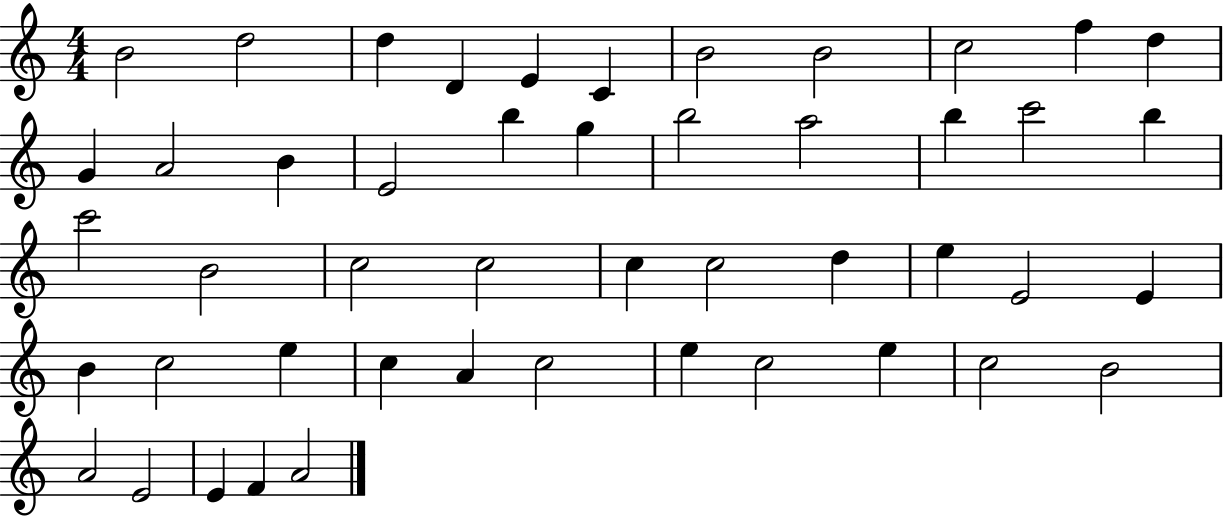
X:1
T:
M:4/4
L:1/8
K:C
B4 d4 | d2 D2 E2 C2 | B4 B4 | c4 f2 d2 |
G2 A4 B2 | E4 b2 g2 | b4 a4 | b2 c'4 b2 |
c'4 B4 | c4 c4 | c2 c4 d2 | e2 E4 E2 |
B2 c4 e2 | c2 A2 c4 | e2 c4 e2 | c4 B4 |
A4 E4 | E2 F2 A4 |]